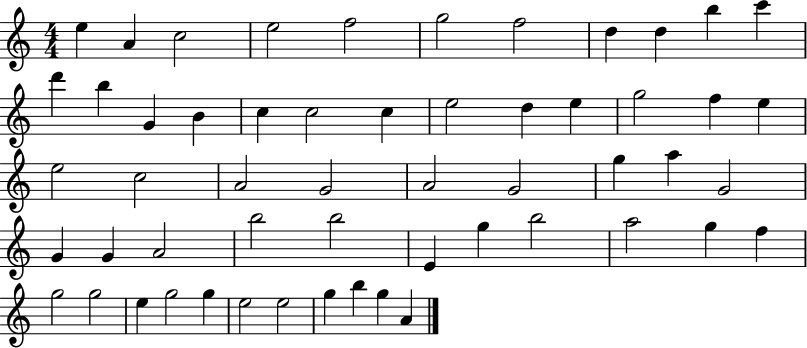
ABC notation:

X:1
T:
M:4/4
L:1/8
K:C
e2 A2 c4 | e4 f4 | g4 f4 | d2 d2 b2 c'2 |
d'2 b2 G2 B2 | c2 c4 c2 | e4 d2 e2 | g4 f2 e2 |
e4 c4 | A4 G4 | A4 G4 | g2 a2 G4 |
G2 G2 A4 | b4 b4 | E2 g2 b4 | a4 g2 f2 |
g4 g4 | e2 g4 g2 | e4 e4 | g2 b2 g2 A2 |]